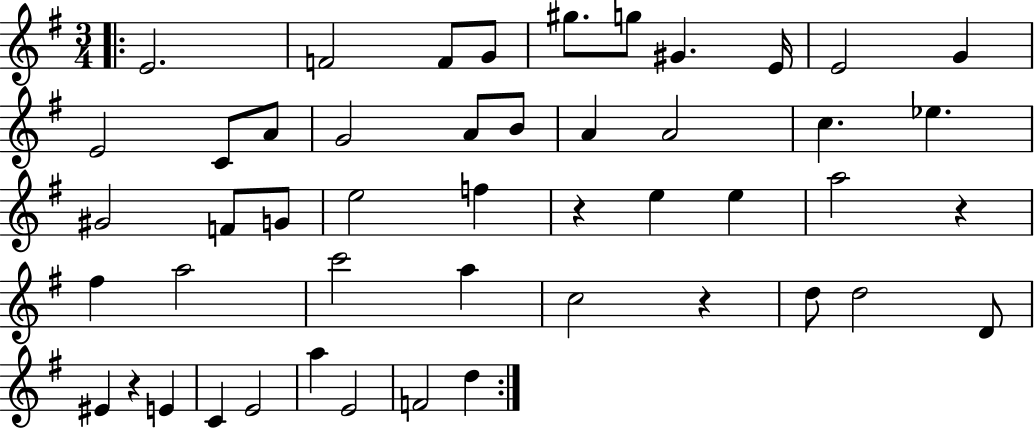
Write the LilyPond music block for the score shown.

{
  \clef treble
  \numericTimeSignature
  \time 3/4
  \key g \major
  \repeat volta 2 { \bar ".|:" e'2. | f'2 f'8 g'8 | gis''8. g''8 gis'4. e'16 | e'2 g'4 | \break e'2 c'8 a'8 | g'2 a'8 b'8 | a'4 a'2 | c''4. ees''4. | \break gis'2 f'8 g'8 | e''2 f''4 | r4 e''4 e''4 | a''2 r4 | \break fis''4 a''2 | c'''2 a''4 | c''2 r4 | d''8 d''2 d'8 | \break eis'4 r4 e'4 | c'4 e'2 | a''4 e'2 | f'2 d''4 | \break }
}